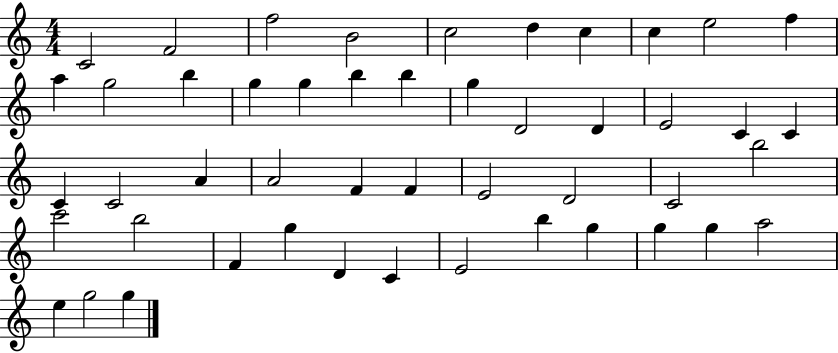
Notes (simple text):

C4/h F4/h F5/h B4/h C5/h D5/q C5/q C5/q E5/h F5/q A5/q G5/h B5/q G5/q G5/q B5/q B5/q G5/q D4/h D4/q E4/h C4/q C4/q C4/q C4/h A4/q A4/h F4/q F4/q E4/h D4/h C4/h B5/h C6/h B5/h F4/q G5/q D4/q C4/q E4/h B5/q G5/q G5/q G5/q A5/h E5/q G5/h G5/q